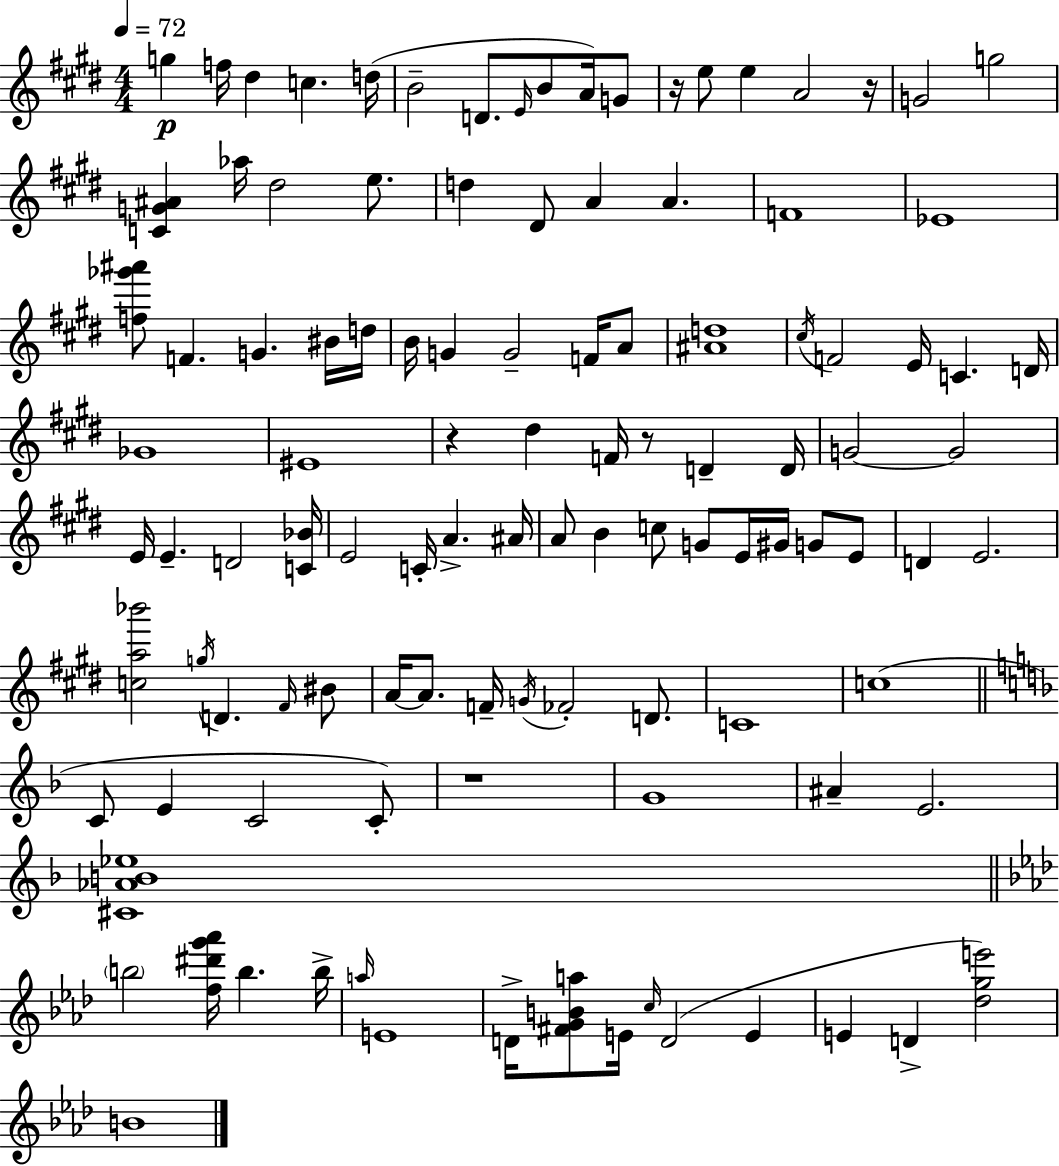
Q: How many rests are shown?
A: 5